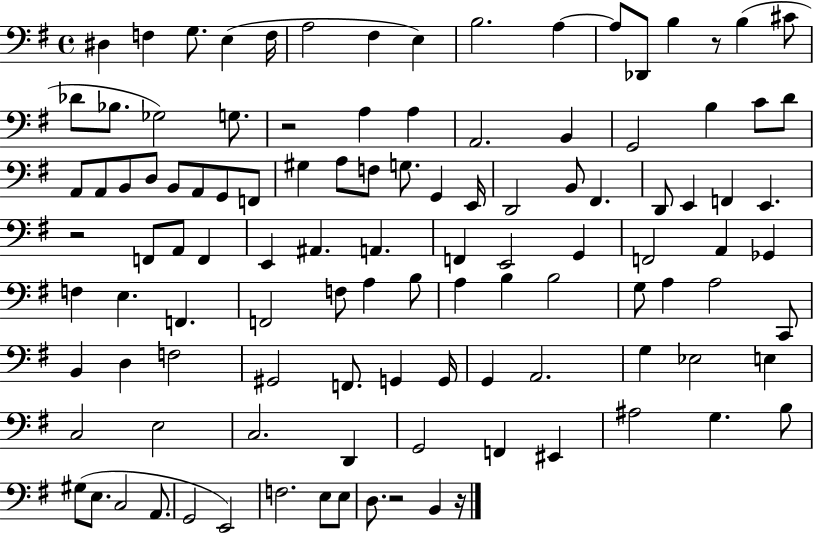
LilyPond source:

{
  \clef bass
  \time 4/4
  \defaultTimeSignature
  \key g \major
  dis4 f4 g8. e4( f16 | a2 fis4 e4) | b2. a4~ | a8 des,8 b4 r8 b4( cis'8 | \break des'8 bes8. ges2) g8. | r2 a4 a4 | a,2. b,4 | g,2 b4 c'8 d'8 | \break a,8 a,8 b,8 d8 b,8 a,8 g,8 f,8 | gis4 a8 f8 g8. g,4 e,16 | d,2 b,8 fis,4. | d,8 e,4 f,4 e,4. | \break r2 f,8 a,8 f,4 | e,4 ais,4. a,4. | f,4 e,2 g,4 | f,2 a,4 ges,4 | \break f4 e4. f,4. | f,2 f8 a4 b8 | a4 b4 b2 | g8 a4 a2 c,8 | \break b,4 d4 f2 | gis,2 f,8. g,4 g,16 | g,4 a,2. | g4 ees2 e4 | \break c2 e2 | c2. d,4 | g,2 f,4 eis,4 | ais2 g4. b8 | \break gis8( e8. c2 a,8. | g,2 e,2) | f2. e8 e8 | d8. r2 b,4 r16 | \break \bar "|."
}